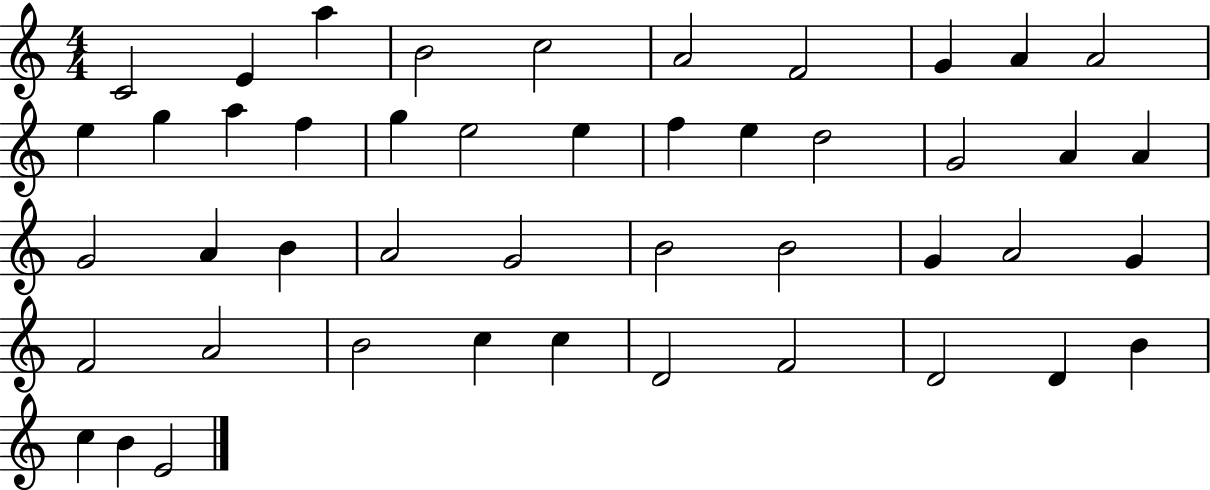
C4/h E4/q A5/q B4/h C5/h A4/h F4/h G4/q A4/q A4/h E5/q G5/q A5/q F5/q G5/q E5/h E5/q F5/q E5/q D5/h G4/h A4/q A4/q G4/h A4/q B4/q A4/h G4/h B4/h B4/h G4/q A4/h G4/q F4/h A4/h B4/h C5/q C5/q D4/h F4/h D4/h D4/q B4/q C5/q B4/q E4/h